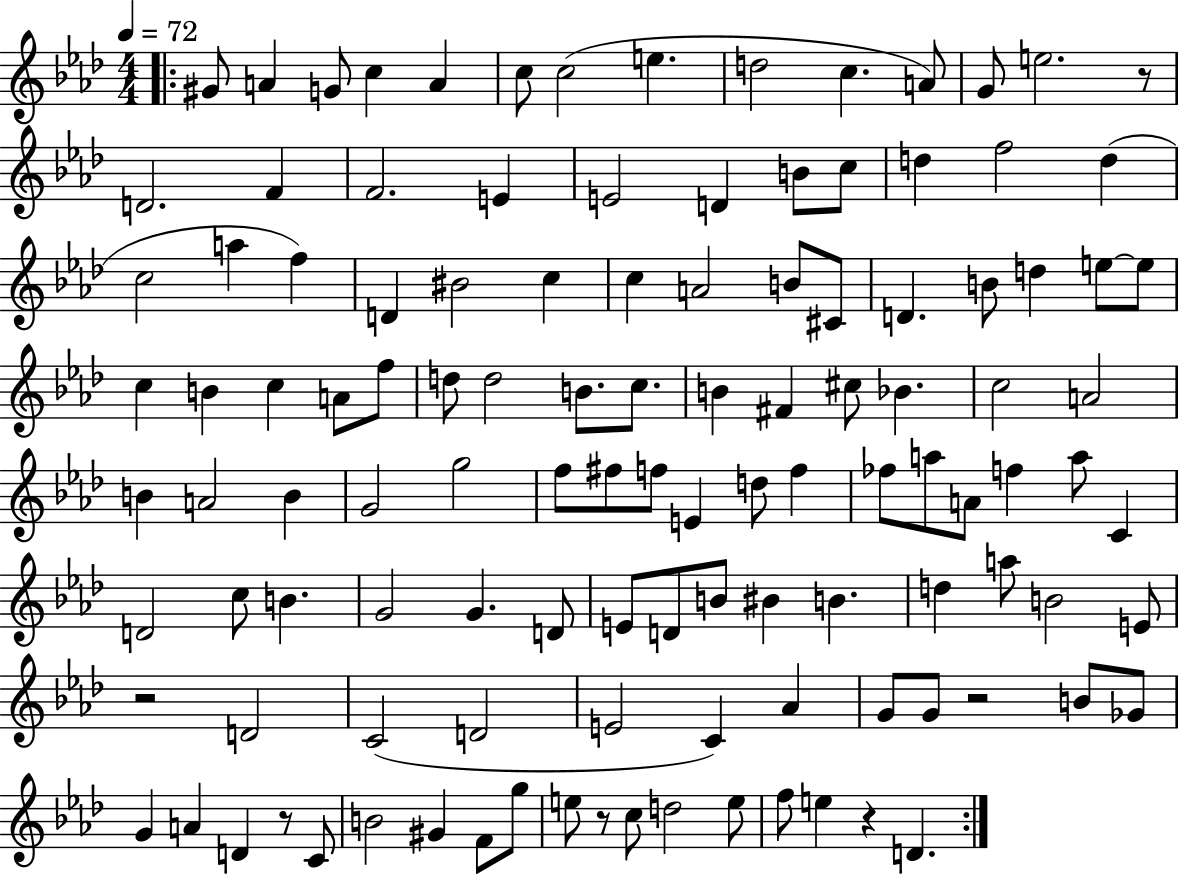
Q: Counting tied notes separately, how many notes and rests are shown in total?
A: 117